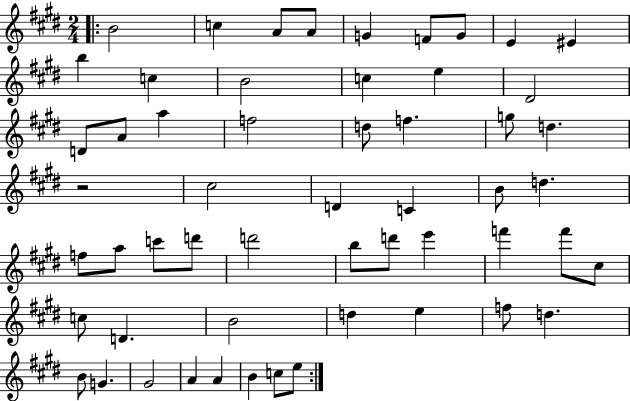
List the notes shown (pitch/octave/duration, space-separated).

B4/h C5/q A4/e A4/e G4/q F4/e G4/e E4/q E#4/q B5/q C5/q B4/h C5/q E5/q D#4/h D4/e A4/e A5/q F5/h D5/e F5/q. G5/e D5/q. R/h C#5/h D4/q C4/q B4/e D5/q. F5/e A5/e C6/e D6/e D6/h B5/e D6/e E6/q F6/q F6/e C#5/e C5/e D4/q. B4/h D5/q E5/q F5/e D5/q. B4/e G4/q. G#4/h A4/q A4/q B4/q C5/e E5/e